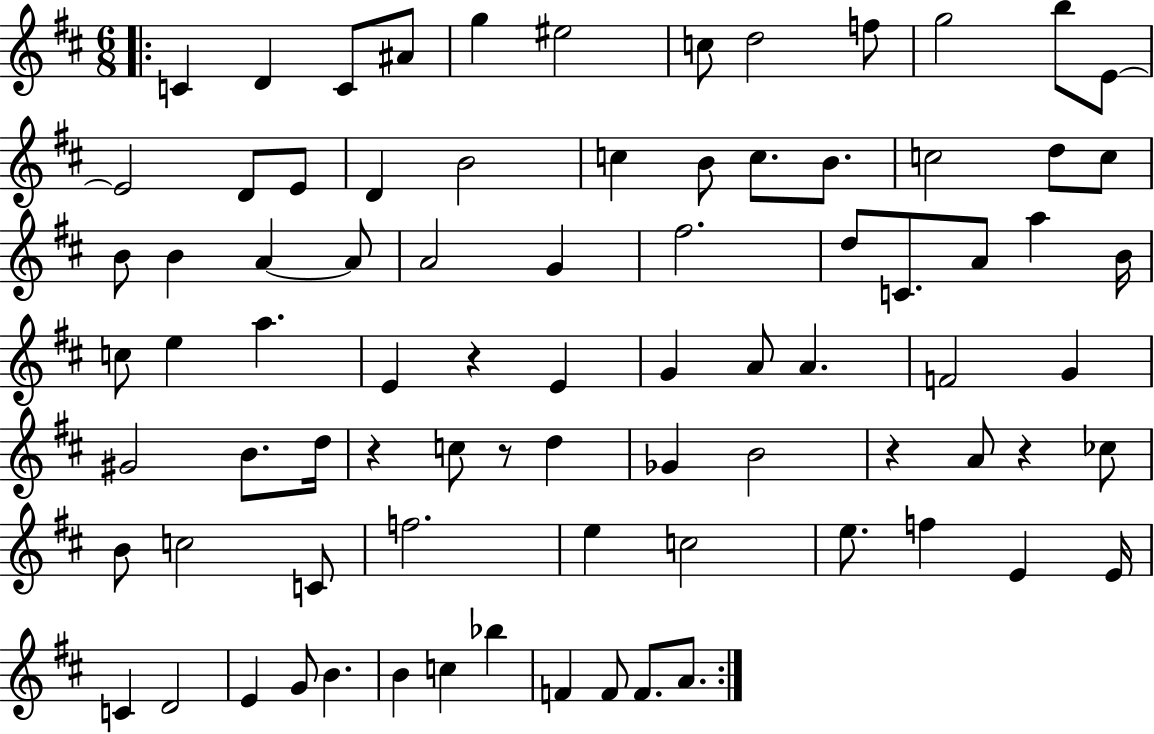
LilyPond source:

{
  \clef treble
  \numericTimeSignature
  \time 6/8
  \key d \major
  \repeat volta 2 { \bar ".|:" c'4 d'4 c'8 ais'8 | g''4 eis''2 | c''8 d''2 f''8 | g''2 b''8 e'8~ | \break e'2 d'8 e'8 | d'4 b'2 | c''4 b'8 c''8. b'8. | c''2 d''8 c''8 | \break b'8 b'4 a'4~ a'8 | a'2 g'4 | fis''2. | d''8 c'8. a'8 a''4 b'16 | \break c''8 e''4 a''4. | e'4 r4 e'4 | g'4 a'8 a'4. | f'2 g'4 | \break gis'2 b'8. d''16 | r4 c''8 r8 d''4 | ges'4 b'2 | r4 a'8 r4 ces''8 | \break b'8 c''2 c'8 | f''2. | e''4 c''2 | e''8. f''4 e'4 e'16 | \break c'4 d'2 | e'4 g'8 b'4. | b'4 c''4 bes''4 | f'4 f'8 f'8. a'8. | \break }
}